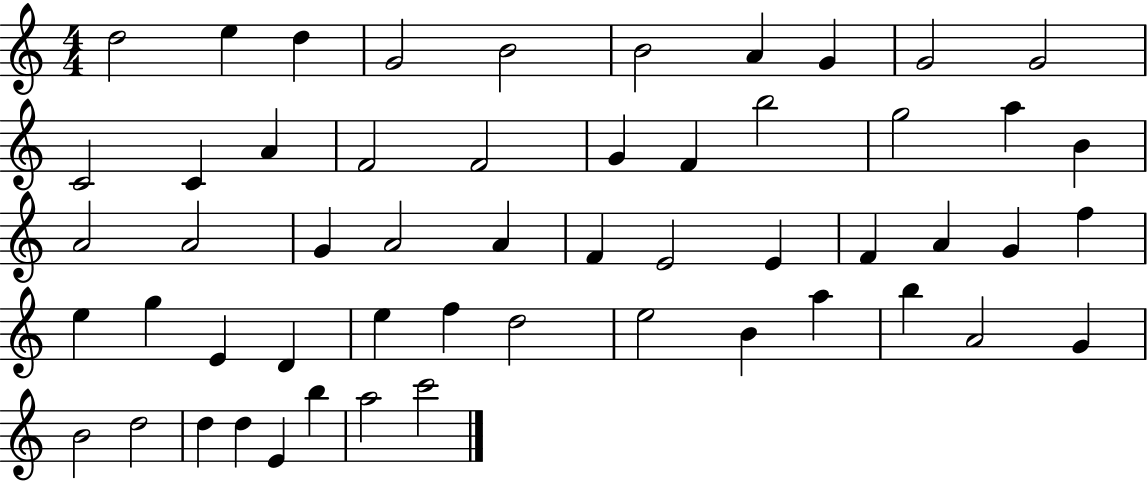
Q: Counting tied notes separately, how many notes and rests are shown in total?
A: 54